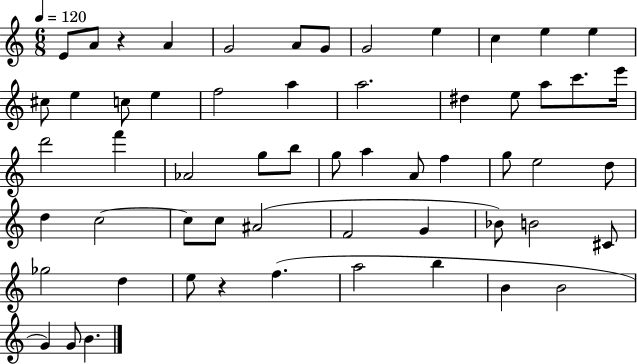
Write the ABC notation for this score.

X:1
T:
M:6/8
L:1/8
Q:1/4=120
K:C
E A z2 A2 | G4 A G | G4 e2 | c2 e2 e2 |
^c e2 =c e2 | f4 a2 | a6 | ^d2 e a c'3/2 e'/2 |
d'4 f'2 | _A4 g b | g a2 A f2 | g e4 d |
d2 c4- | c c (^A4 | F4 G2 | _B) =B4 ^C |
_g4 d2 | e z2 (f3 | a4 b2 | B2 B4 |
G2) G B3 |]